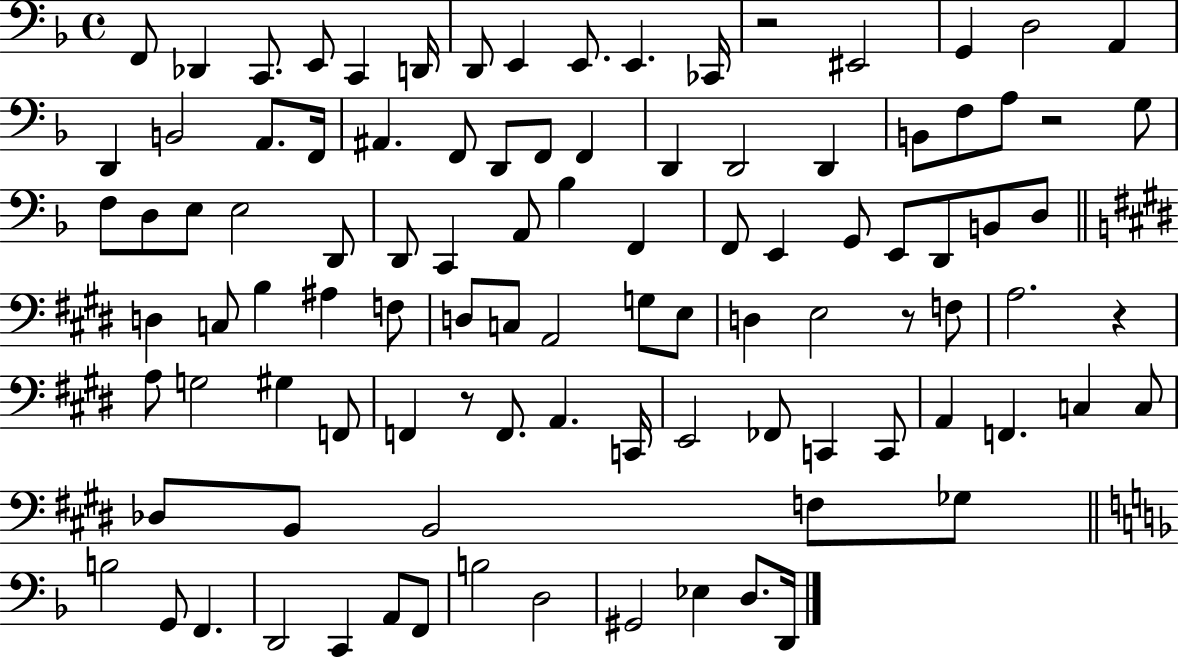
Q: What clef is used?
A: bass